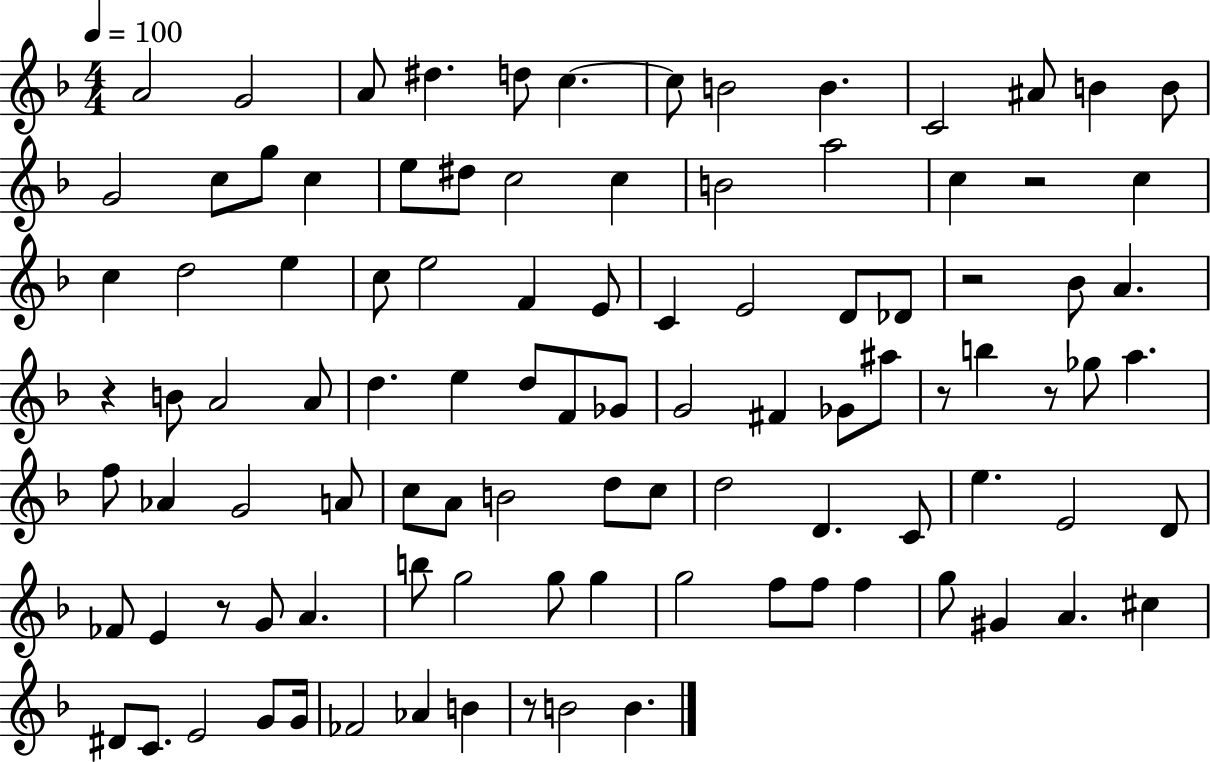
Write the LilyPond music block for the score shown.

{
  \clef treble
  \numericTimeSignature
  \time 4/4
  \key f \major
  \tempo 4 = 100
  a'2 g'2 | a'8 dis''4. d''8 c''4.~ | c''8 b'2 b'4. | c'2 ais'8 b'4 b'8 | \break g'2 c''8 g''8 c''4 | e''8 dis''8 c''2 c''4 | b'2 a''2 | c''4 r2 c''4 | \break c''4 d''2 e''4 | c''8 e''2 f'4 e'8 | c'4 e'2 d'8 des'8 | r2 bes'8 a'4. | \break r4 b'8 a'2 a'8 | d''4. e''4 d''8 f'8 ges'8 | g'2 fis'4 ges'8 ais''8 | r8 b''4 r8 ges''8 a''4. | \break f''8 aes'4 g'2 a'8 | c''8 a'8 b'2 d''8 c''8 | d''2 d'4. c'8 | e''4. e'2 d'8 | \break fes'8 e'4 r8 g'8 a'4. | b''8 g''2 g''8 g''4 | g''2 f''8 f''8 f''4 | g''8 gis'4 a'4. cis''4 | \break dis'8 c'8. e'2 g'8 g'16 | fes'2 aes'4 b'4 | r8 b'2 b'4. | \bar "|."
}